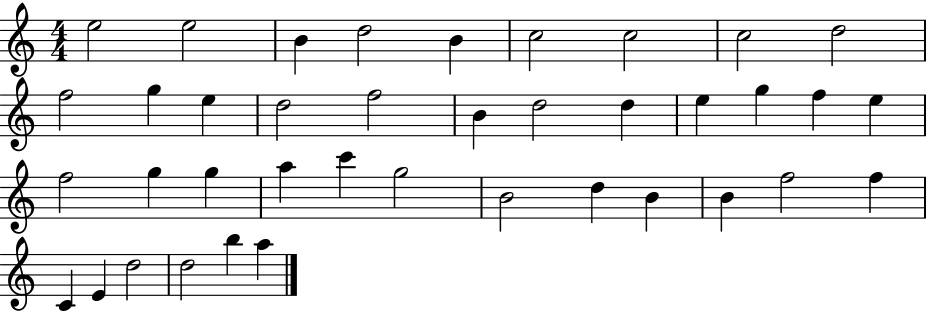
E5/h E5/h B4/q D5/h B4/q C5/h C5/h C5/h D5/h F5/h G5/q E5/q D5/h F5/h B4/q D5/h D5/q E5/q G5/q F5/q E5/q F5/h G5/q G5/q A5/q C6/q G5/h B4/h D5/q B4/q B4/q F5/h F5/q C4/q E4/q D5/h D5/h B5/q A5/q